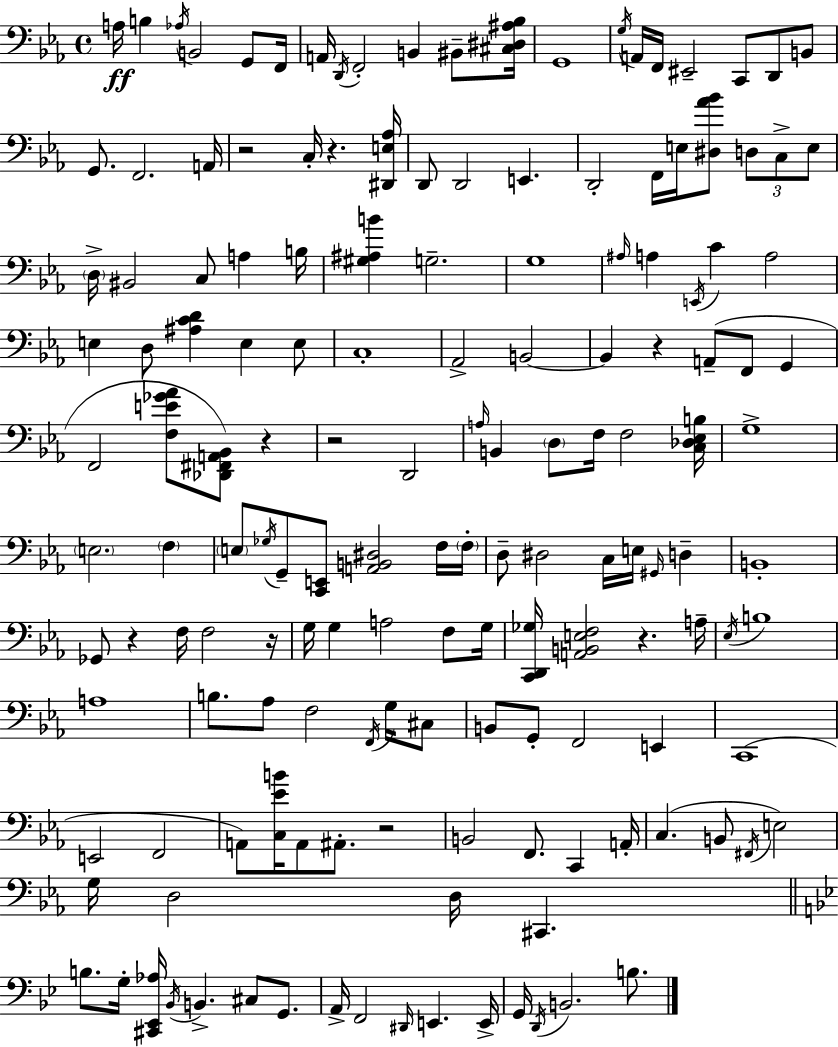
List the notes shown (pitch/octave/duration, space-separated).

A3/s B3/q {Ab3/s} B2/h G2/e F2/s A2/s {D2/s} F2/h B2/q B#2/e [C#3,D#3,A#3,Bb3]/s G2/w {G3/s} A2/s F2/s E#2/h C2/e D2/e B2/e G2/e. F2/h. A2/s R/h C3/s R/q. [D#2,E3,Ab3]/s D2/e D2/h E2/q. D2/h F2/s E3/s [D#3,Ab4,Bb4]/e 3(D3/e C3/e E3/e) D3/s B#2/h C3/e A3/q B3/s [G#3,A#3,B4]/q G3/h. G3/w {A#3/s} A3/q {E2/s} C4/q A3/h E3/q D3/e [A#3,C4,D4]/q E3/q E3/e C3/w Ab2/h B2/h B2/q R/q A2/e F2/e G2/q F2/h [F3,E4,Gb4,Ab4]/e [Db2,F#2,A2,Bb2]/e R/q R/h D2/h {A3/s} B2/q D3/e F3/s F3/h [C3,Db3,Eb3,B3]/s G3/w E3/h. F3/q E3/e {Gb3/s} G2/e [C2,E2]/e [A2,B2,D#3]/h F3/s F3/s D3/e D#3/h C3/s E3/s {G#2/s} D3/q B2/w Gb2/e R/q F3/s F3/h R/s G3/s G3/q A3/h F3/e G3/s [C2,D2,Gb3]/s [A2,B2,E3,F3]/h R/q. A3/s {Eb3/s} B3/w A3/w B3/e. Ab3/e F3/h {F2/s} G3/s C#3/e B2/e G2/e F2/h E2/q C2/w E2/h F2/h A2/e [C3,Eb4,B4]/s A2/e A#2/e. R/h B2/h F2/e. C2/q A2/s C3/q. B2/e {F#2/s} E3/h G3/s D3/h D3/s C#2/q. B3/e. G3/s [C#2,Eb2,Ab3]/s {Bb2/s} B2/q. C#3/e G2/e. A2/s F2/h {D#2/s} E2/q. E2/s G2/s {D2/s} B2/h. B3/e.